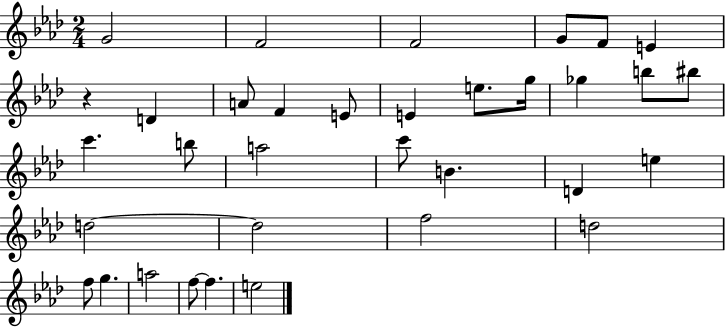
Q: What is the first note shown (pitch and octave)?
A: G4